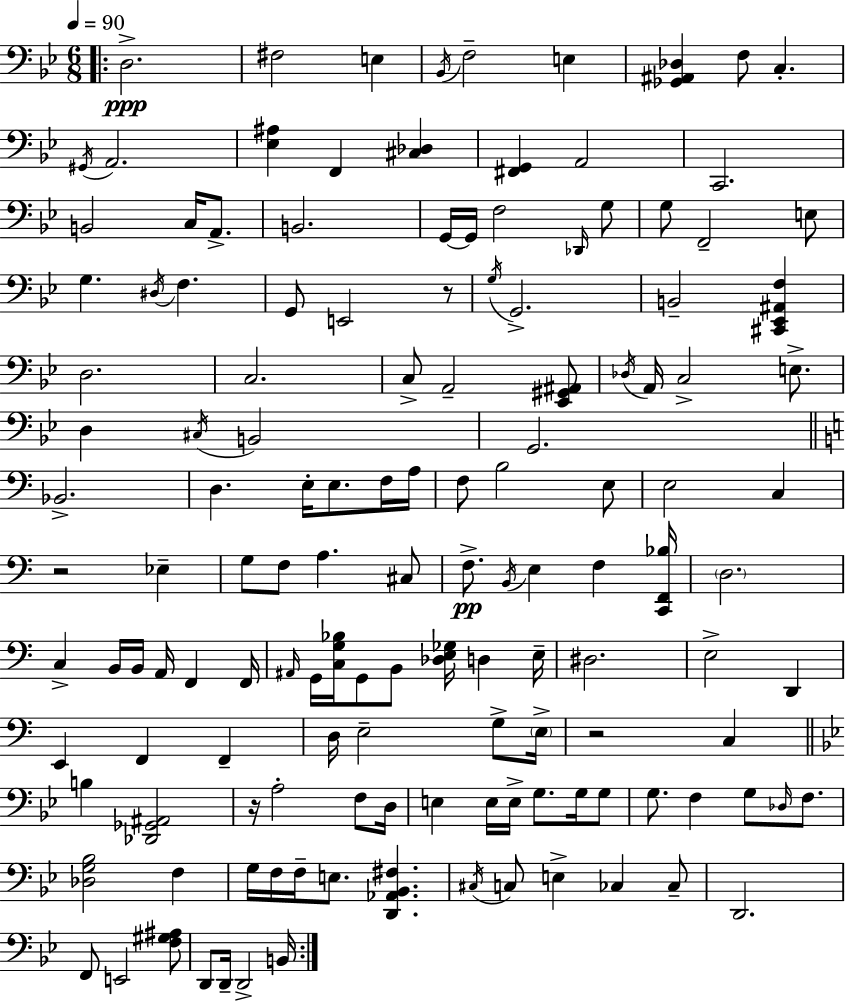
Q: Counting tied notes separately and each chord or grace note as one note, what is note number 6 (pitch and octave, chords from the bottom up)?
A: E3